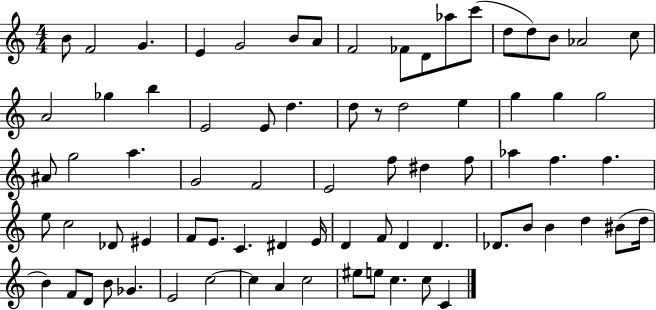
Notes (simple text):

B4/e F4/h G4/q. E4/q G4/h B4/e A4/e F4/h Fb4/e D4/e Ab5/e C6/e D5/e D5/e B4/e Ab4/h C5/e A4/h Gb5/q B5/q E4/h E4/e D5/q. D5/e R/e D5/h E5/q G5/q G5/q G5/h A#4/e G5/h A5/q. G4/h F4/h E4/h F5/e D#5/q F5/e Ab5/q F5/q. F5/q. E5/e C5/h Db4/e E#4/q F4/e E4/e. C4/q. D#4/q E4/s D4/q F4/e D4/q D4/q. Db4/e. B4/e B4/q D5/q B#4/e D5/s B4/q F4/e D4/e B4/e Gb4/q. E4/h C5/h C5/q A4/q C5/h E#5/e E5/e C5/q. C5/e C4/q